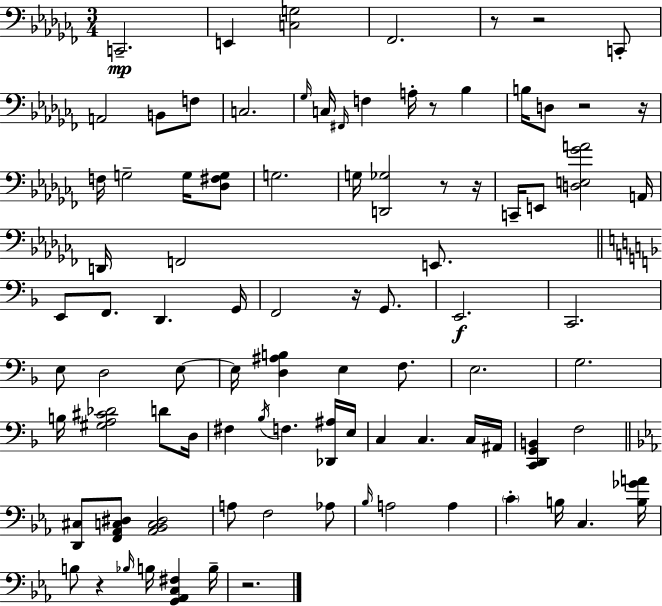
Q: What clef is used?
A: bass